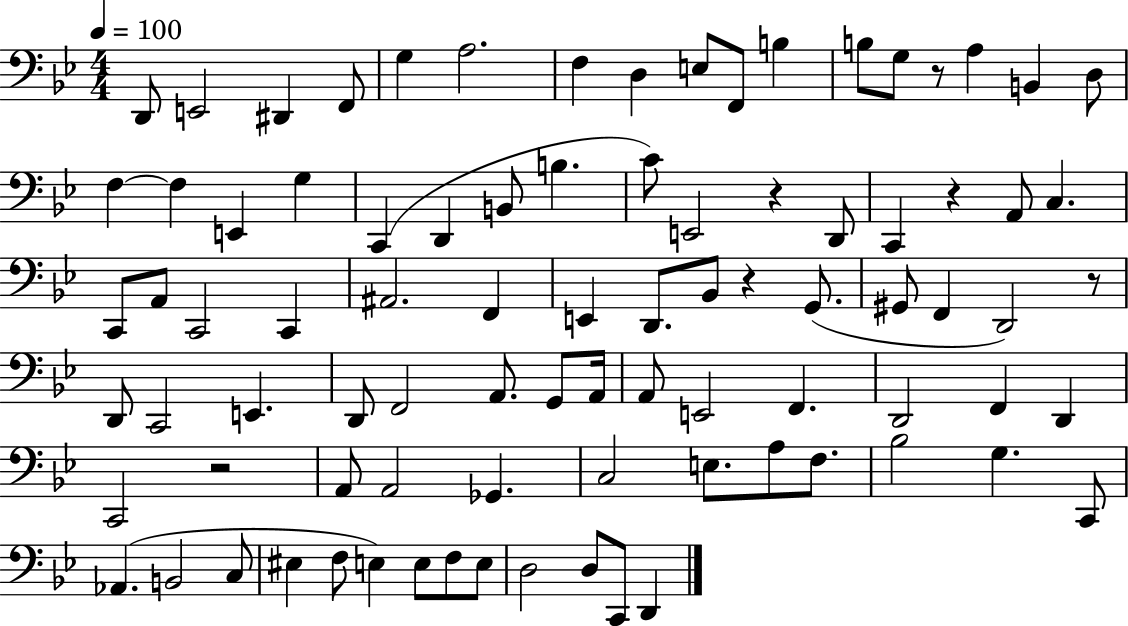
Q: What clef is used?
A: bass